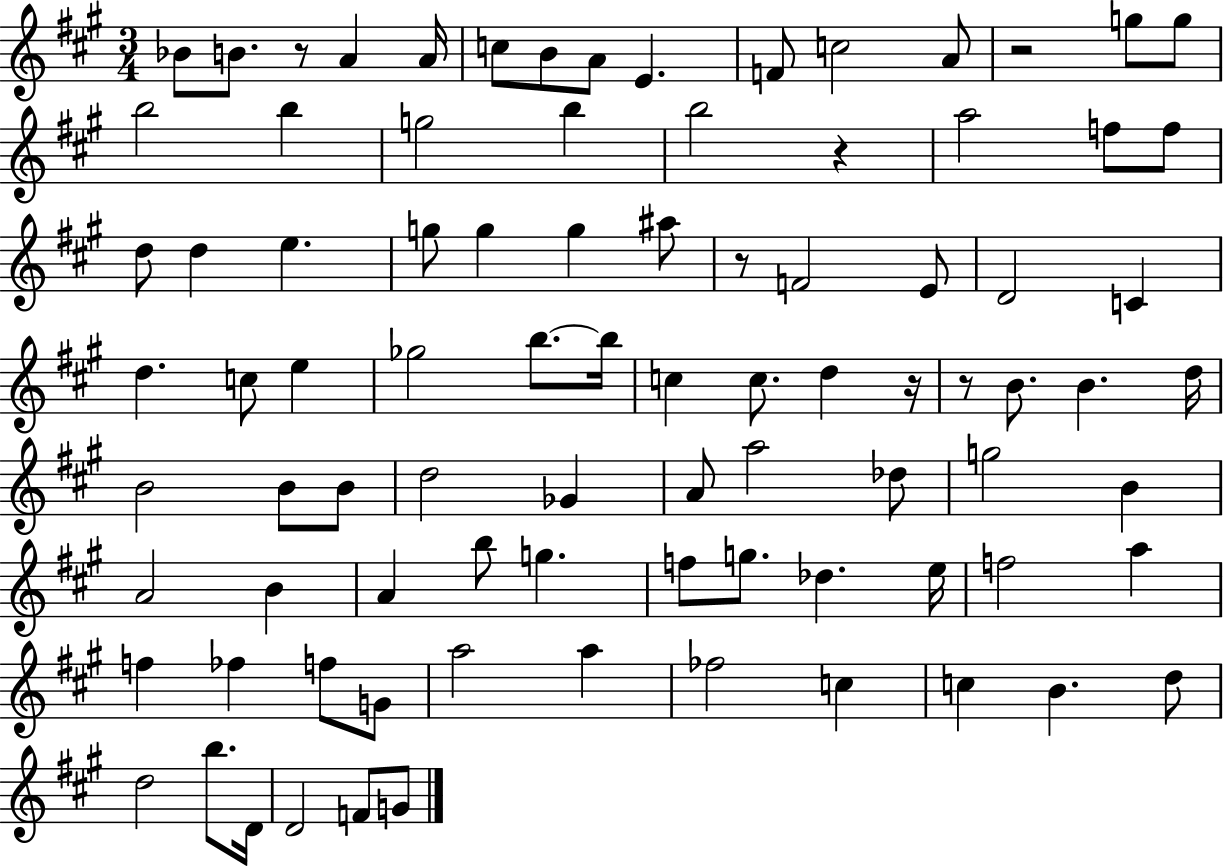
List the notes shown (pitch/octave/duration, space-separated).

Bb4/e B4/e. R/e A4/q A4/s C5/e B4/e A4/e E4/q. F4/e C5/h A4/e R/h G5/e G5/e B5/h B5/q G5/h B5/q B5/h R/q A5/h F5/e F5/e D5/e D5/q E5/q. G5/e G5/q G5/q A#5/e R/e F4/h E4/e D4/h C4/q D5/q. C5/e E5/q Gb5/h B5/e. B5/s C5/q C5/e. D5/q R/s R/e B4/e. B4/q. D5/s B4/h B4/e B4/e D5/h Gb4/q A4/e A5/h Db5/e G5/h B4/q A4/h B4/q A4/q B5/e G5/q. F5/e G5/e. Db5/q. E5/s F5/h A5/q F5/q Fb5/q F5/e G4/e A5/h A5/q Fb5/h C5/q C5/q B4/q. D5/e D5/h B5/e. D4/s D4/h F4/e G4/e